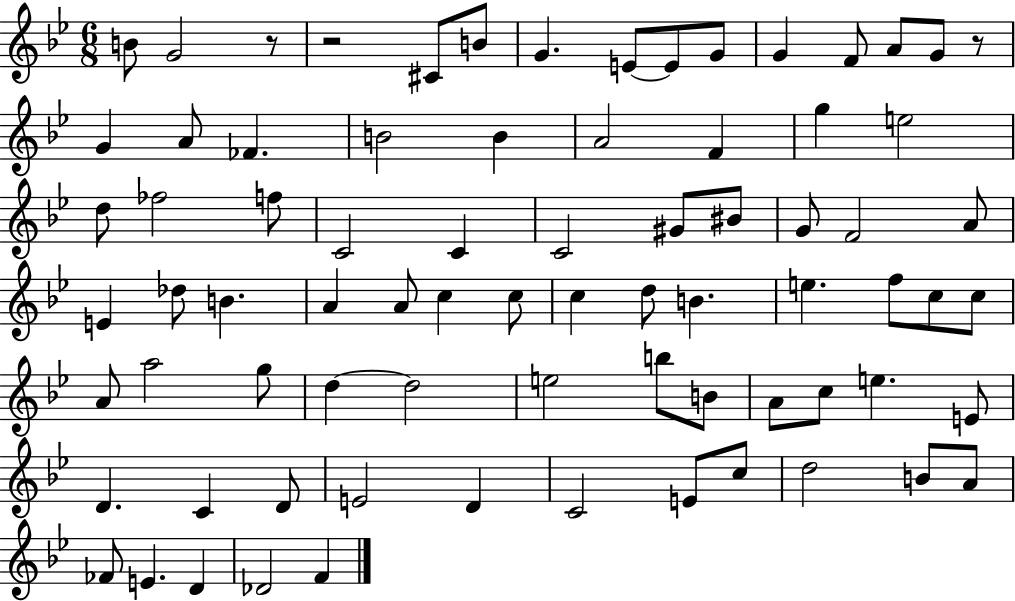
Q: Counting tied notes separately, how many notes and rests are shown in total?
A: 77